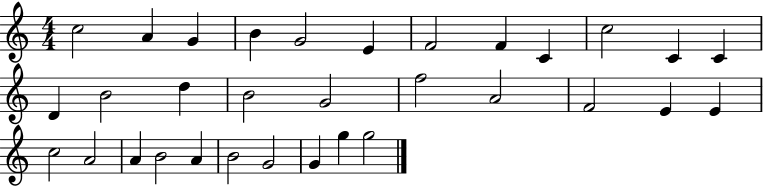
{
  \clef treble
  \numericTimeSignature
  \time 4/4
  \key c \major
  c''2 a'4 g'4 | b'4 g'2 e'4 | f'2 f'4 c'4 | c''2 c'4 c'4 | \break d'4 b'2 d''4 | b'2 g'2 | f''2 a'2 | f'2 e'4 e'4 | \break c''2 a'2 | a'4 b'2 a'4 | b'2 g'2 | g'4 g''4 g''2 | \break \bar "|."
}